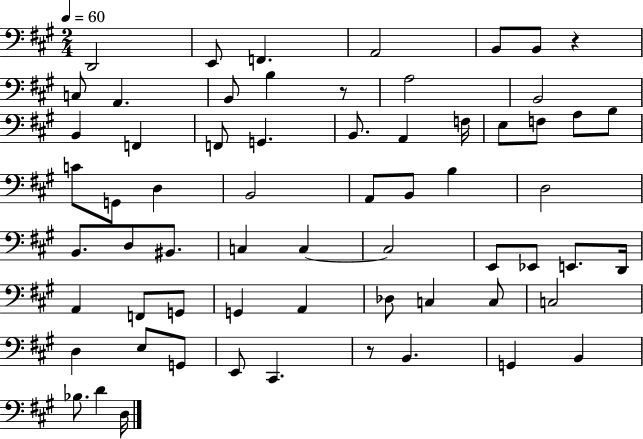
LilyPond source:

{
  \clef bass
  \numericTimeSignature
  \time 2/4
  \key a \major
  \tempo 4 = 60
  d,2 | e,8 f,4. | a,2 | b,8 b,8 r4 | \break c8 a,4. | b,8 b4 r8 | a2 | b,2 | \break b,4 f,4 | f,8 g,4. | b,8. a,4 f16 | e8 f8 a8 b8 | \break c'8 g,8 d4 | b,2 | a,8 b,8 b4 | d2 | \break b,8. d8 bis,8. | c4 c4~ | c2 | e,8 ees,8 e,8. d,16 | \break a,4 f,8 g,8 | g,4 a,4 | des8 c4 c8 | c2 | \break d4 e8 g,8 | e,8 cis,4. | r8 b,4. | g,4 b,4 | \break bes8. d'4 d16 | \bar "|."
}